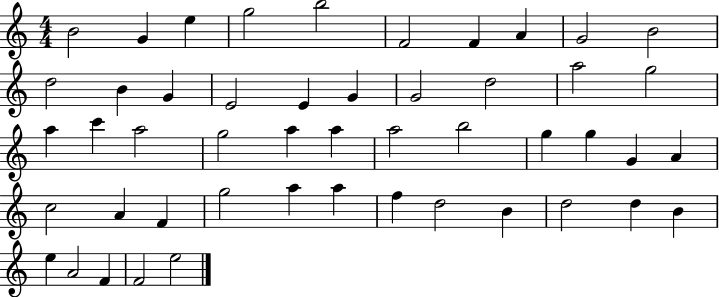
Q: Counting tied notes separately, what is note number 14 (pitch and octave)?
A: E4